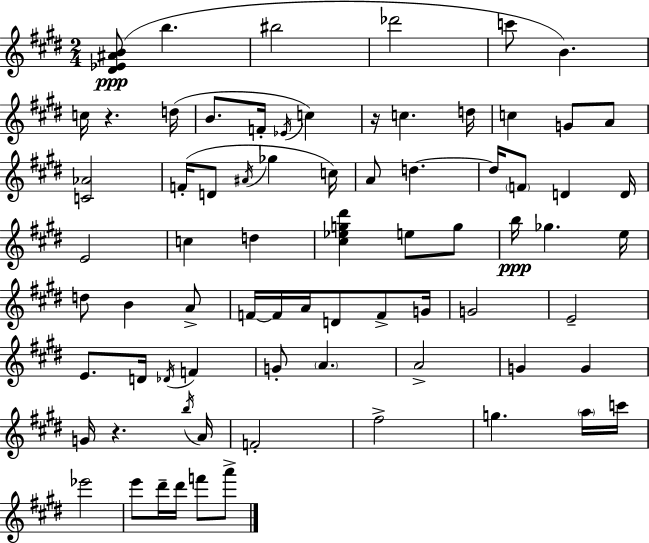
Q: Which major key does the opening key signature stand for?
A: E major